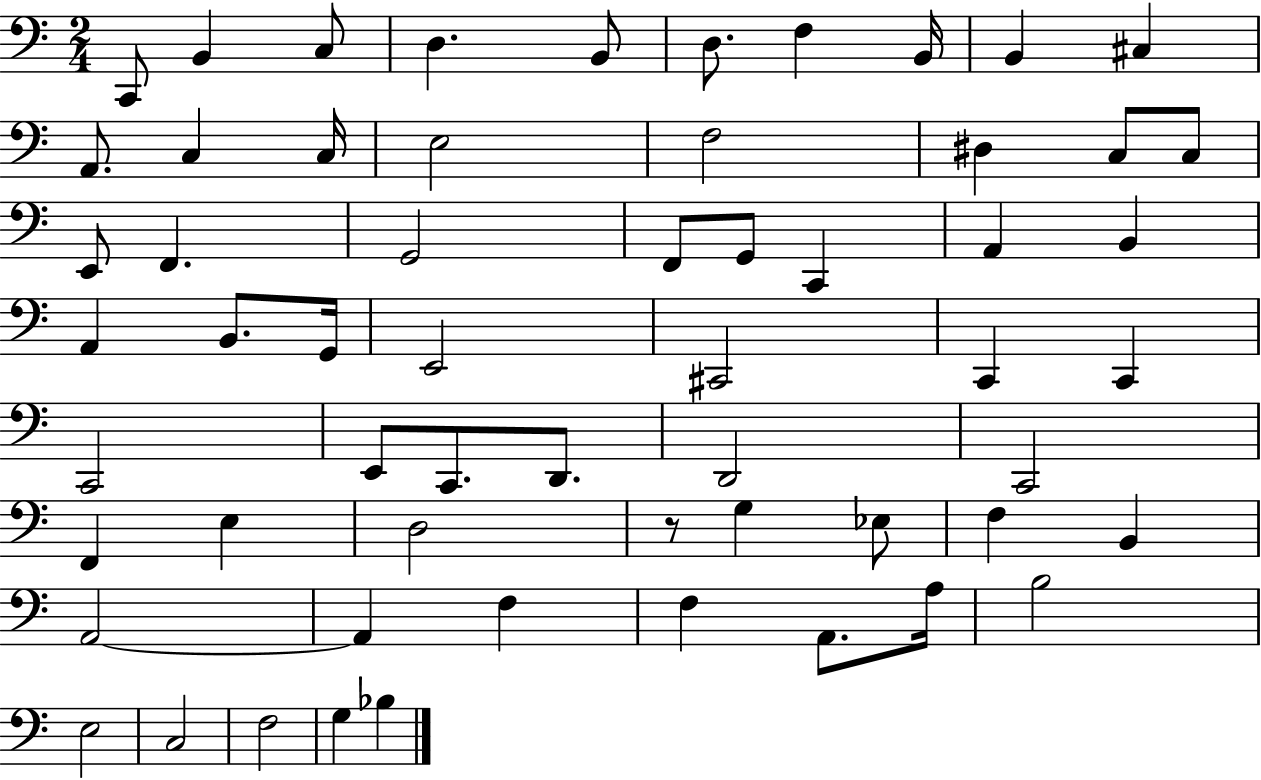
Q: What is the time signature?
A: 2/4